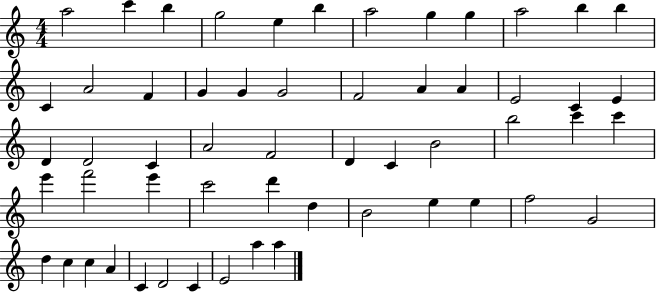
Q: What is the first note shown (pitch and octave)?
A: A5